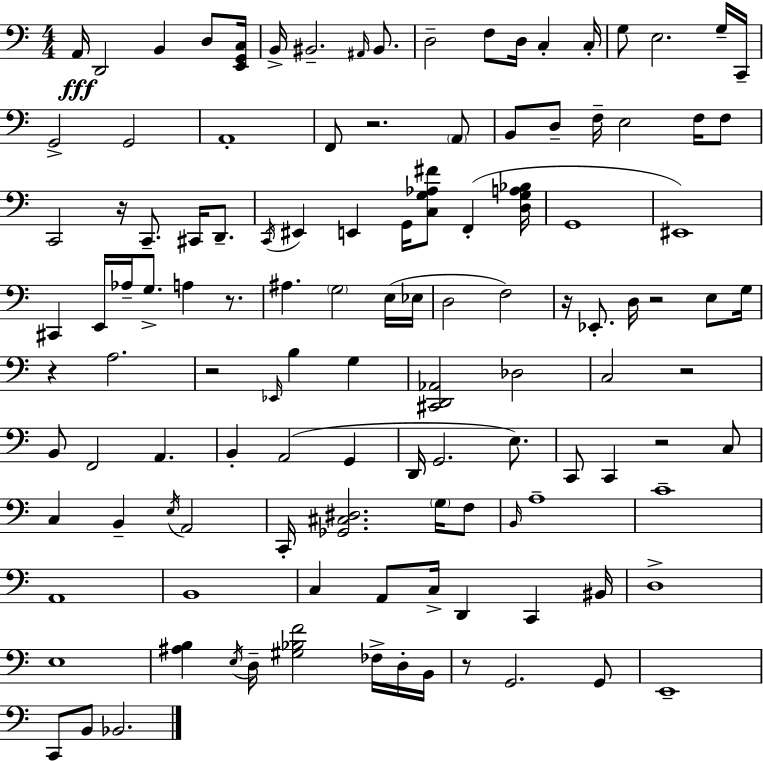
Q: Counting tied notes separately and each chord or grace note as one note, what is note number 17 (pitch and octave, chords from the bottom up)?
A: G3